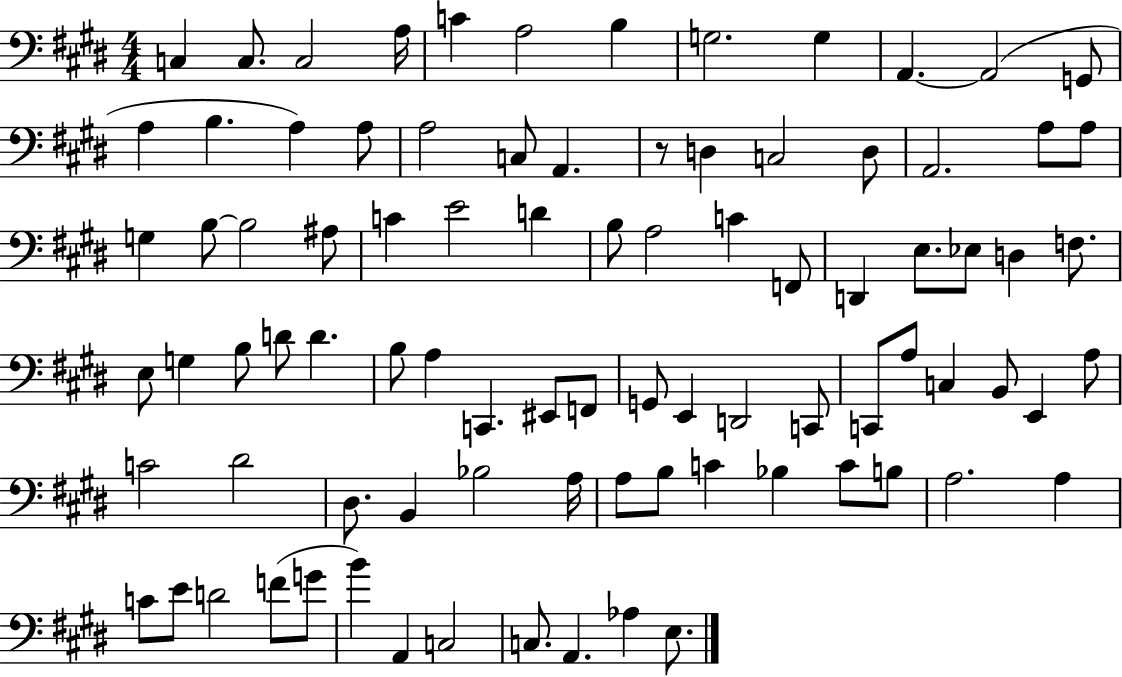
X:1
T:
M:4/4
L:1/8
K:E clef=bass
=C,2 =C,3/2 =C,4 A,/2 | =C2 A,4 B,2 | =G,6 =G,2 | A,,3- (A,,4 =G,, |
A,2 B,3 A,2) A, | A,4 =C, A,,3 | z =D,2 =C,4 =D, | A,,6 A, A, |
=G,2 B,- B,4 ^A, | =C2 E4 =D2 | B, A,4 =C2 =F,, | =D,,2 E,3/2 _E, =D,2 =F,3/2 |
E, =G,2 B, =D =D3 | B, A,2 =C,,3 ^E,, =F,, | =G,, E,,2 =D,,4 =C,, | =C,, A, =C,2 B,, E,,2 A, |
=C4 D4 | D,3/2 B,,2 _B,4 A,/2 | A, B, =C2 _B,2 =C =B, | A,6 A,2 |
=C E =D4 (=F =G | B2) A,,2 =C,4 | =C,3/2 A,,3 _A,2 E,3/2 |]